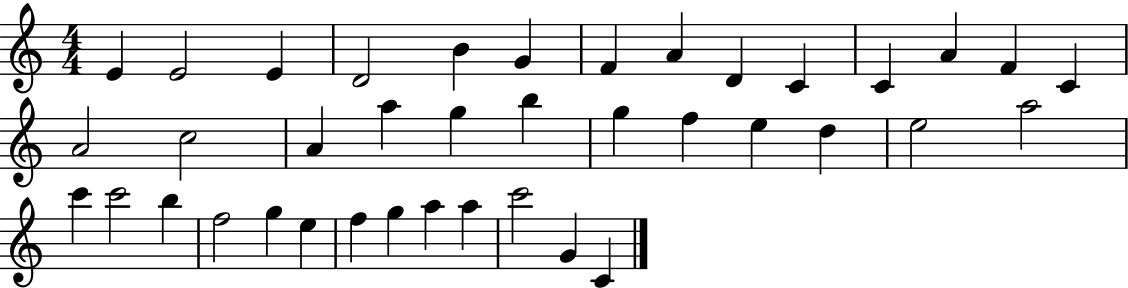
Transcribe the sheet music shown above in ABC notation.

X:1
T:
M:4/4
L:1/8
K:C
E2 E4 E2 | D4 B2 G2 | F2 A2 D2 C2 | C2 A2 F2 C2 |
A4 c4 | A2 a2 g2 b2 | g2 f2 e2 d2 | e4 a4 |
c'2 c'4 b2 | f4 g2 e2 | f2 g2 a2 a2 | c'4 G2 C2 |]